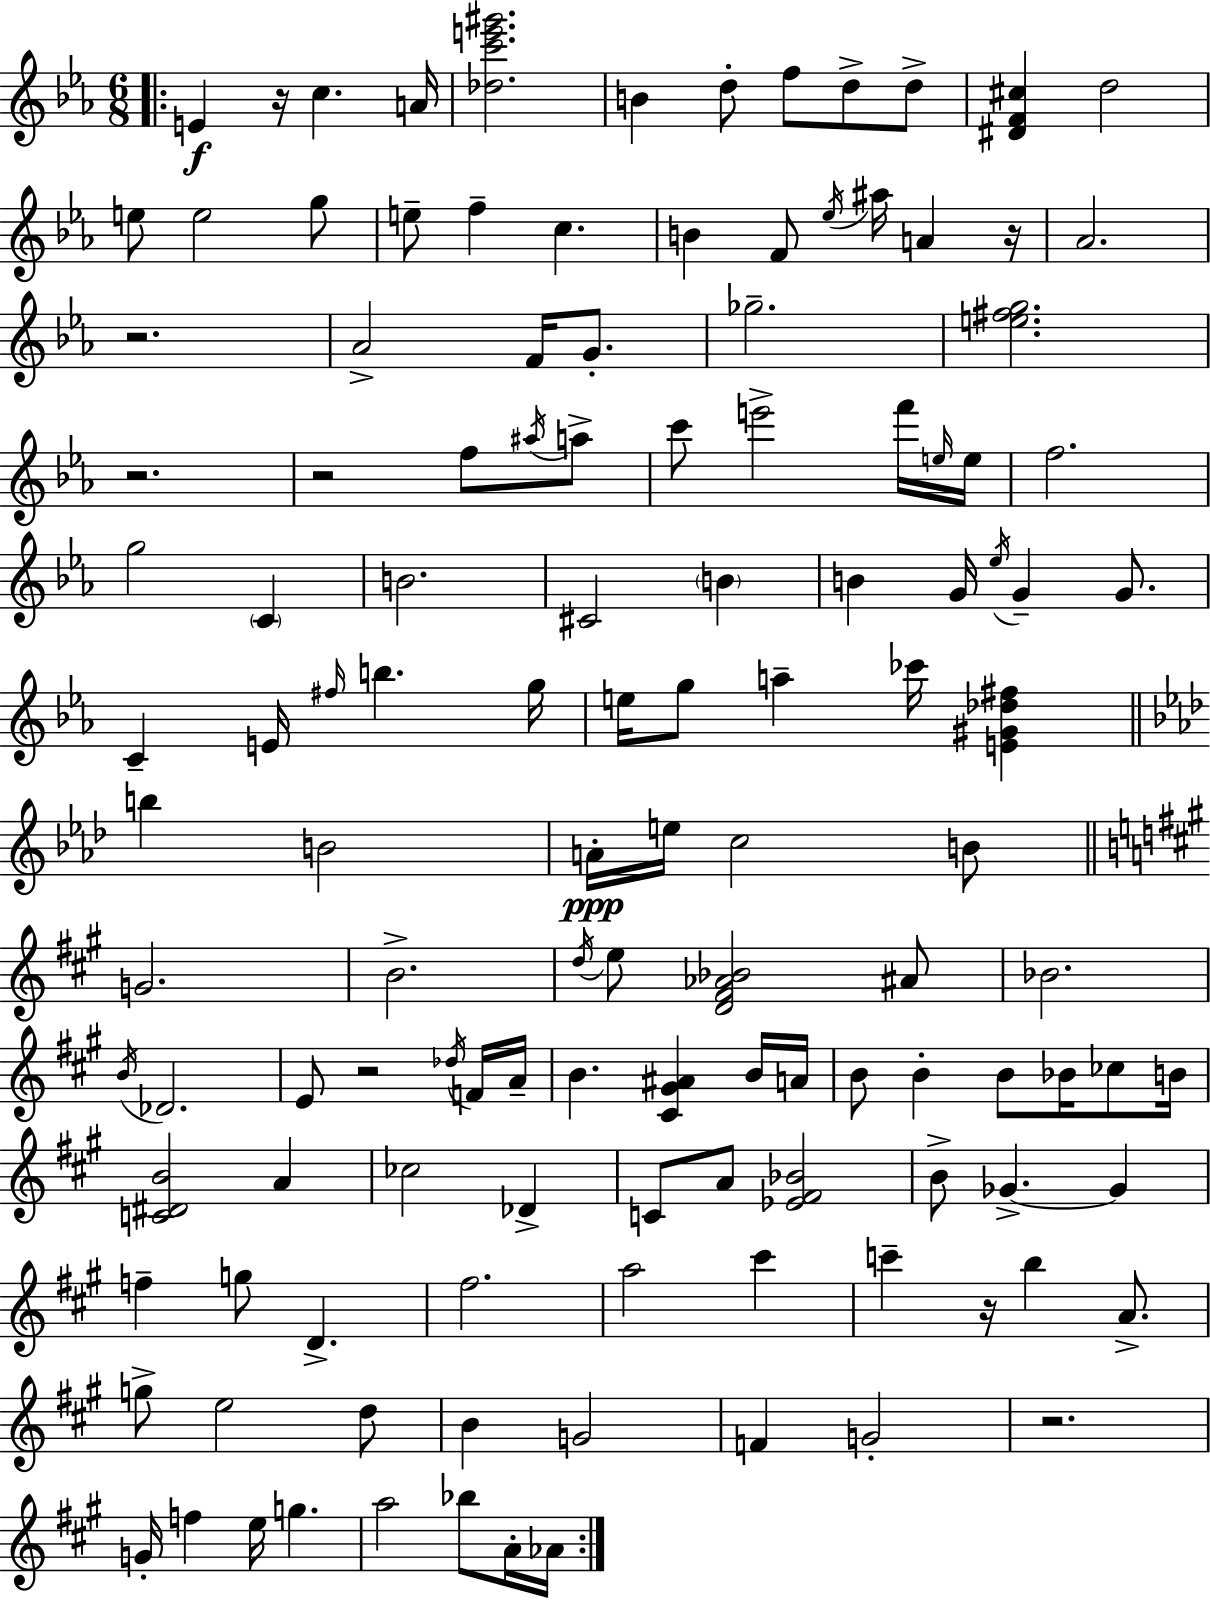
X:1
T:
M:6/8
L:1/8
K:Cm
|: !f!=E2 z/2 c3 =A/2 | [_dc'=e'^g']6 | =B2 .d f !accent!d !accent!d | [^DF^c]2 =d4 |
=e =e4 g | !tenuto!=e !tenuto!f2 c3 | =B2 F {/e/2} ^a/2 =A2 z/2 | A6 |
z6 | !accent!A4 F/2 .G3/2 | !tenuto!_g6 | [=e^fg]6 |
z6 | z4 f {/^a/2} !accent!=a | c' !accent!=e'4 f'/2 {=e/2} =e/2 | f6 |
g4 C2 | =B6 | ^C4 =B2 | =B2 G/2 {/e/2} !tenuto!G2 G3/2 |
!tenuto!C2 =E/2 {^f/2} =b3 g/2 | =e/2 g !tenuto!=a2 _c'/2 [=E^G_d^f]2 ||
K:Ab
=b2 =B4 | !ppp!.=A/2 =e/2 c4 =B ||
K:A
=G6 | !accent!B6 | {/d/2} e [DF_A_B]4 ^A | _B6 |
{/B/2} _D6 | E z4 {/_d/2} =F/2 !tenuto!A/2 | B3 [CG^A]2 B/2 =A/2 | B .B2 B _B/2 _c =B/2 |
[=C^DB]4 A2 | _c4 !accent!_D2 | =C A [_EF_B]4 | !accent!B !accent!_G3- _G2 |
!tenuto!=f2 =g !accent!D3 | f6 | a4 c'2 | !tenuto!=c'2 z/2 b2 !accent!A3/2 |
!accent!=g e4 d | B2 =G4 | =F2 .=G4 | z6 |
.=G/2 =f2 e/2 =g3 | a4 _b .A/2 _A/2 :|